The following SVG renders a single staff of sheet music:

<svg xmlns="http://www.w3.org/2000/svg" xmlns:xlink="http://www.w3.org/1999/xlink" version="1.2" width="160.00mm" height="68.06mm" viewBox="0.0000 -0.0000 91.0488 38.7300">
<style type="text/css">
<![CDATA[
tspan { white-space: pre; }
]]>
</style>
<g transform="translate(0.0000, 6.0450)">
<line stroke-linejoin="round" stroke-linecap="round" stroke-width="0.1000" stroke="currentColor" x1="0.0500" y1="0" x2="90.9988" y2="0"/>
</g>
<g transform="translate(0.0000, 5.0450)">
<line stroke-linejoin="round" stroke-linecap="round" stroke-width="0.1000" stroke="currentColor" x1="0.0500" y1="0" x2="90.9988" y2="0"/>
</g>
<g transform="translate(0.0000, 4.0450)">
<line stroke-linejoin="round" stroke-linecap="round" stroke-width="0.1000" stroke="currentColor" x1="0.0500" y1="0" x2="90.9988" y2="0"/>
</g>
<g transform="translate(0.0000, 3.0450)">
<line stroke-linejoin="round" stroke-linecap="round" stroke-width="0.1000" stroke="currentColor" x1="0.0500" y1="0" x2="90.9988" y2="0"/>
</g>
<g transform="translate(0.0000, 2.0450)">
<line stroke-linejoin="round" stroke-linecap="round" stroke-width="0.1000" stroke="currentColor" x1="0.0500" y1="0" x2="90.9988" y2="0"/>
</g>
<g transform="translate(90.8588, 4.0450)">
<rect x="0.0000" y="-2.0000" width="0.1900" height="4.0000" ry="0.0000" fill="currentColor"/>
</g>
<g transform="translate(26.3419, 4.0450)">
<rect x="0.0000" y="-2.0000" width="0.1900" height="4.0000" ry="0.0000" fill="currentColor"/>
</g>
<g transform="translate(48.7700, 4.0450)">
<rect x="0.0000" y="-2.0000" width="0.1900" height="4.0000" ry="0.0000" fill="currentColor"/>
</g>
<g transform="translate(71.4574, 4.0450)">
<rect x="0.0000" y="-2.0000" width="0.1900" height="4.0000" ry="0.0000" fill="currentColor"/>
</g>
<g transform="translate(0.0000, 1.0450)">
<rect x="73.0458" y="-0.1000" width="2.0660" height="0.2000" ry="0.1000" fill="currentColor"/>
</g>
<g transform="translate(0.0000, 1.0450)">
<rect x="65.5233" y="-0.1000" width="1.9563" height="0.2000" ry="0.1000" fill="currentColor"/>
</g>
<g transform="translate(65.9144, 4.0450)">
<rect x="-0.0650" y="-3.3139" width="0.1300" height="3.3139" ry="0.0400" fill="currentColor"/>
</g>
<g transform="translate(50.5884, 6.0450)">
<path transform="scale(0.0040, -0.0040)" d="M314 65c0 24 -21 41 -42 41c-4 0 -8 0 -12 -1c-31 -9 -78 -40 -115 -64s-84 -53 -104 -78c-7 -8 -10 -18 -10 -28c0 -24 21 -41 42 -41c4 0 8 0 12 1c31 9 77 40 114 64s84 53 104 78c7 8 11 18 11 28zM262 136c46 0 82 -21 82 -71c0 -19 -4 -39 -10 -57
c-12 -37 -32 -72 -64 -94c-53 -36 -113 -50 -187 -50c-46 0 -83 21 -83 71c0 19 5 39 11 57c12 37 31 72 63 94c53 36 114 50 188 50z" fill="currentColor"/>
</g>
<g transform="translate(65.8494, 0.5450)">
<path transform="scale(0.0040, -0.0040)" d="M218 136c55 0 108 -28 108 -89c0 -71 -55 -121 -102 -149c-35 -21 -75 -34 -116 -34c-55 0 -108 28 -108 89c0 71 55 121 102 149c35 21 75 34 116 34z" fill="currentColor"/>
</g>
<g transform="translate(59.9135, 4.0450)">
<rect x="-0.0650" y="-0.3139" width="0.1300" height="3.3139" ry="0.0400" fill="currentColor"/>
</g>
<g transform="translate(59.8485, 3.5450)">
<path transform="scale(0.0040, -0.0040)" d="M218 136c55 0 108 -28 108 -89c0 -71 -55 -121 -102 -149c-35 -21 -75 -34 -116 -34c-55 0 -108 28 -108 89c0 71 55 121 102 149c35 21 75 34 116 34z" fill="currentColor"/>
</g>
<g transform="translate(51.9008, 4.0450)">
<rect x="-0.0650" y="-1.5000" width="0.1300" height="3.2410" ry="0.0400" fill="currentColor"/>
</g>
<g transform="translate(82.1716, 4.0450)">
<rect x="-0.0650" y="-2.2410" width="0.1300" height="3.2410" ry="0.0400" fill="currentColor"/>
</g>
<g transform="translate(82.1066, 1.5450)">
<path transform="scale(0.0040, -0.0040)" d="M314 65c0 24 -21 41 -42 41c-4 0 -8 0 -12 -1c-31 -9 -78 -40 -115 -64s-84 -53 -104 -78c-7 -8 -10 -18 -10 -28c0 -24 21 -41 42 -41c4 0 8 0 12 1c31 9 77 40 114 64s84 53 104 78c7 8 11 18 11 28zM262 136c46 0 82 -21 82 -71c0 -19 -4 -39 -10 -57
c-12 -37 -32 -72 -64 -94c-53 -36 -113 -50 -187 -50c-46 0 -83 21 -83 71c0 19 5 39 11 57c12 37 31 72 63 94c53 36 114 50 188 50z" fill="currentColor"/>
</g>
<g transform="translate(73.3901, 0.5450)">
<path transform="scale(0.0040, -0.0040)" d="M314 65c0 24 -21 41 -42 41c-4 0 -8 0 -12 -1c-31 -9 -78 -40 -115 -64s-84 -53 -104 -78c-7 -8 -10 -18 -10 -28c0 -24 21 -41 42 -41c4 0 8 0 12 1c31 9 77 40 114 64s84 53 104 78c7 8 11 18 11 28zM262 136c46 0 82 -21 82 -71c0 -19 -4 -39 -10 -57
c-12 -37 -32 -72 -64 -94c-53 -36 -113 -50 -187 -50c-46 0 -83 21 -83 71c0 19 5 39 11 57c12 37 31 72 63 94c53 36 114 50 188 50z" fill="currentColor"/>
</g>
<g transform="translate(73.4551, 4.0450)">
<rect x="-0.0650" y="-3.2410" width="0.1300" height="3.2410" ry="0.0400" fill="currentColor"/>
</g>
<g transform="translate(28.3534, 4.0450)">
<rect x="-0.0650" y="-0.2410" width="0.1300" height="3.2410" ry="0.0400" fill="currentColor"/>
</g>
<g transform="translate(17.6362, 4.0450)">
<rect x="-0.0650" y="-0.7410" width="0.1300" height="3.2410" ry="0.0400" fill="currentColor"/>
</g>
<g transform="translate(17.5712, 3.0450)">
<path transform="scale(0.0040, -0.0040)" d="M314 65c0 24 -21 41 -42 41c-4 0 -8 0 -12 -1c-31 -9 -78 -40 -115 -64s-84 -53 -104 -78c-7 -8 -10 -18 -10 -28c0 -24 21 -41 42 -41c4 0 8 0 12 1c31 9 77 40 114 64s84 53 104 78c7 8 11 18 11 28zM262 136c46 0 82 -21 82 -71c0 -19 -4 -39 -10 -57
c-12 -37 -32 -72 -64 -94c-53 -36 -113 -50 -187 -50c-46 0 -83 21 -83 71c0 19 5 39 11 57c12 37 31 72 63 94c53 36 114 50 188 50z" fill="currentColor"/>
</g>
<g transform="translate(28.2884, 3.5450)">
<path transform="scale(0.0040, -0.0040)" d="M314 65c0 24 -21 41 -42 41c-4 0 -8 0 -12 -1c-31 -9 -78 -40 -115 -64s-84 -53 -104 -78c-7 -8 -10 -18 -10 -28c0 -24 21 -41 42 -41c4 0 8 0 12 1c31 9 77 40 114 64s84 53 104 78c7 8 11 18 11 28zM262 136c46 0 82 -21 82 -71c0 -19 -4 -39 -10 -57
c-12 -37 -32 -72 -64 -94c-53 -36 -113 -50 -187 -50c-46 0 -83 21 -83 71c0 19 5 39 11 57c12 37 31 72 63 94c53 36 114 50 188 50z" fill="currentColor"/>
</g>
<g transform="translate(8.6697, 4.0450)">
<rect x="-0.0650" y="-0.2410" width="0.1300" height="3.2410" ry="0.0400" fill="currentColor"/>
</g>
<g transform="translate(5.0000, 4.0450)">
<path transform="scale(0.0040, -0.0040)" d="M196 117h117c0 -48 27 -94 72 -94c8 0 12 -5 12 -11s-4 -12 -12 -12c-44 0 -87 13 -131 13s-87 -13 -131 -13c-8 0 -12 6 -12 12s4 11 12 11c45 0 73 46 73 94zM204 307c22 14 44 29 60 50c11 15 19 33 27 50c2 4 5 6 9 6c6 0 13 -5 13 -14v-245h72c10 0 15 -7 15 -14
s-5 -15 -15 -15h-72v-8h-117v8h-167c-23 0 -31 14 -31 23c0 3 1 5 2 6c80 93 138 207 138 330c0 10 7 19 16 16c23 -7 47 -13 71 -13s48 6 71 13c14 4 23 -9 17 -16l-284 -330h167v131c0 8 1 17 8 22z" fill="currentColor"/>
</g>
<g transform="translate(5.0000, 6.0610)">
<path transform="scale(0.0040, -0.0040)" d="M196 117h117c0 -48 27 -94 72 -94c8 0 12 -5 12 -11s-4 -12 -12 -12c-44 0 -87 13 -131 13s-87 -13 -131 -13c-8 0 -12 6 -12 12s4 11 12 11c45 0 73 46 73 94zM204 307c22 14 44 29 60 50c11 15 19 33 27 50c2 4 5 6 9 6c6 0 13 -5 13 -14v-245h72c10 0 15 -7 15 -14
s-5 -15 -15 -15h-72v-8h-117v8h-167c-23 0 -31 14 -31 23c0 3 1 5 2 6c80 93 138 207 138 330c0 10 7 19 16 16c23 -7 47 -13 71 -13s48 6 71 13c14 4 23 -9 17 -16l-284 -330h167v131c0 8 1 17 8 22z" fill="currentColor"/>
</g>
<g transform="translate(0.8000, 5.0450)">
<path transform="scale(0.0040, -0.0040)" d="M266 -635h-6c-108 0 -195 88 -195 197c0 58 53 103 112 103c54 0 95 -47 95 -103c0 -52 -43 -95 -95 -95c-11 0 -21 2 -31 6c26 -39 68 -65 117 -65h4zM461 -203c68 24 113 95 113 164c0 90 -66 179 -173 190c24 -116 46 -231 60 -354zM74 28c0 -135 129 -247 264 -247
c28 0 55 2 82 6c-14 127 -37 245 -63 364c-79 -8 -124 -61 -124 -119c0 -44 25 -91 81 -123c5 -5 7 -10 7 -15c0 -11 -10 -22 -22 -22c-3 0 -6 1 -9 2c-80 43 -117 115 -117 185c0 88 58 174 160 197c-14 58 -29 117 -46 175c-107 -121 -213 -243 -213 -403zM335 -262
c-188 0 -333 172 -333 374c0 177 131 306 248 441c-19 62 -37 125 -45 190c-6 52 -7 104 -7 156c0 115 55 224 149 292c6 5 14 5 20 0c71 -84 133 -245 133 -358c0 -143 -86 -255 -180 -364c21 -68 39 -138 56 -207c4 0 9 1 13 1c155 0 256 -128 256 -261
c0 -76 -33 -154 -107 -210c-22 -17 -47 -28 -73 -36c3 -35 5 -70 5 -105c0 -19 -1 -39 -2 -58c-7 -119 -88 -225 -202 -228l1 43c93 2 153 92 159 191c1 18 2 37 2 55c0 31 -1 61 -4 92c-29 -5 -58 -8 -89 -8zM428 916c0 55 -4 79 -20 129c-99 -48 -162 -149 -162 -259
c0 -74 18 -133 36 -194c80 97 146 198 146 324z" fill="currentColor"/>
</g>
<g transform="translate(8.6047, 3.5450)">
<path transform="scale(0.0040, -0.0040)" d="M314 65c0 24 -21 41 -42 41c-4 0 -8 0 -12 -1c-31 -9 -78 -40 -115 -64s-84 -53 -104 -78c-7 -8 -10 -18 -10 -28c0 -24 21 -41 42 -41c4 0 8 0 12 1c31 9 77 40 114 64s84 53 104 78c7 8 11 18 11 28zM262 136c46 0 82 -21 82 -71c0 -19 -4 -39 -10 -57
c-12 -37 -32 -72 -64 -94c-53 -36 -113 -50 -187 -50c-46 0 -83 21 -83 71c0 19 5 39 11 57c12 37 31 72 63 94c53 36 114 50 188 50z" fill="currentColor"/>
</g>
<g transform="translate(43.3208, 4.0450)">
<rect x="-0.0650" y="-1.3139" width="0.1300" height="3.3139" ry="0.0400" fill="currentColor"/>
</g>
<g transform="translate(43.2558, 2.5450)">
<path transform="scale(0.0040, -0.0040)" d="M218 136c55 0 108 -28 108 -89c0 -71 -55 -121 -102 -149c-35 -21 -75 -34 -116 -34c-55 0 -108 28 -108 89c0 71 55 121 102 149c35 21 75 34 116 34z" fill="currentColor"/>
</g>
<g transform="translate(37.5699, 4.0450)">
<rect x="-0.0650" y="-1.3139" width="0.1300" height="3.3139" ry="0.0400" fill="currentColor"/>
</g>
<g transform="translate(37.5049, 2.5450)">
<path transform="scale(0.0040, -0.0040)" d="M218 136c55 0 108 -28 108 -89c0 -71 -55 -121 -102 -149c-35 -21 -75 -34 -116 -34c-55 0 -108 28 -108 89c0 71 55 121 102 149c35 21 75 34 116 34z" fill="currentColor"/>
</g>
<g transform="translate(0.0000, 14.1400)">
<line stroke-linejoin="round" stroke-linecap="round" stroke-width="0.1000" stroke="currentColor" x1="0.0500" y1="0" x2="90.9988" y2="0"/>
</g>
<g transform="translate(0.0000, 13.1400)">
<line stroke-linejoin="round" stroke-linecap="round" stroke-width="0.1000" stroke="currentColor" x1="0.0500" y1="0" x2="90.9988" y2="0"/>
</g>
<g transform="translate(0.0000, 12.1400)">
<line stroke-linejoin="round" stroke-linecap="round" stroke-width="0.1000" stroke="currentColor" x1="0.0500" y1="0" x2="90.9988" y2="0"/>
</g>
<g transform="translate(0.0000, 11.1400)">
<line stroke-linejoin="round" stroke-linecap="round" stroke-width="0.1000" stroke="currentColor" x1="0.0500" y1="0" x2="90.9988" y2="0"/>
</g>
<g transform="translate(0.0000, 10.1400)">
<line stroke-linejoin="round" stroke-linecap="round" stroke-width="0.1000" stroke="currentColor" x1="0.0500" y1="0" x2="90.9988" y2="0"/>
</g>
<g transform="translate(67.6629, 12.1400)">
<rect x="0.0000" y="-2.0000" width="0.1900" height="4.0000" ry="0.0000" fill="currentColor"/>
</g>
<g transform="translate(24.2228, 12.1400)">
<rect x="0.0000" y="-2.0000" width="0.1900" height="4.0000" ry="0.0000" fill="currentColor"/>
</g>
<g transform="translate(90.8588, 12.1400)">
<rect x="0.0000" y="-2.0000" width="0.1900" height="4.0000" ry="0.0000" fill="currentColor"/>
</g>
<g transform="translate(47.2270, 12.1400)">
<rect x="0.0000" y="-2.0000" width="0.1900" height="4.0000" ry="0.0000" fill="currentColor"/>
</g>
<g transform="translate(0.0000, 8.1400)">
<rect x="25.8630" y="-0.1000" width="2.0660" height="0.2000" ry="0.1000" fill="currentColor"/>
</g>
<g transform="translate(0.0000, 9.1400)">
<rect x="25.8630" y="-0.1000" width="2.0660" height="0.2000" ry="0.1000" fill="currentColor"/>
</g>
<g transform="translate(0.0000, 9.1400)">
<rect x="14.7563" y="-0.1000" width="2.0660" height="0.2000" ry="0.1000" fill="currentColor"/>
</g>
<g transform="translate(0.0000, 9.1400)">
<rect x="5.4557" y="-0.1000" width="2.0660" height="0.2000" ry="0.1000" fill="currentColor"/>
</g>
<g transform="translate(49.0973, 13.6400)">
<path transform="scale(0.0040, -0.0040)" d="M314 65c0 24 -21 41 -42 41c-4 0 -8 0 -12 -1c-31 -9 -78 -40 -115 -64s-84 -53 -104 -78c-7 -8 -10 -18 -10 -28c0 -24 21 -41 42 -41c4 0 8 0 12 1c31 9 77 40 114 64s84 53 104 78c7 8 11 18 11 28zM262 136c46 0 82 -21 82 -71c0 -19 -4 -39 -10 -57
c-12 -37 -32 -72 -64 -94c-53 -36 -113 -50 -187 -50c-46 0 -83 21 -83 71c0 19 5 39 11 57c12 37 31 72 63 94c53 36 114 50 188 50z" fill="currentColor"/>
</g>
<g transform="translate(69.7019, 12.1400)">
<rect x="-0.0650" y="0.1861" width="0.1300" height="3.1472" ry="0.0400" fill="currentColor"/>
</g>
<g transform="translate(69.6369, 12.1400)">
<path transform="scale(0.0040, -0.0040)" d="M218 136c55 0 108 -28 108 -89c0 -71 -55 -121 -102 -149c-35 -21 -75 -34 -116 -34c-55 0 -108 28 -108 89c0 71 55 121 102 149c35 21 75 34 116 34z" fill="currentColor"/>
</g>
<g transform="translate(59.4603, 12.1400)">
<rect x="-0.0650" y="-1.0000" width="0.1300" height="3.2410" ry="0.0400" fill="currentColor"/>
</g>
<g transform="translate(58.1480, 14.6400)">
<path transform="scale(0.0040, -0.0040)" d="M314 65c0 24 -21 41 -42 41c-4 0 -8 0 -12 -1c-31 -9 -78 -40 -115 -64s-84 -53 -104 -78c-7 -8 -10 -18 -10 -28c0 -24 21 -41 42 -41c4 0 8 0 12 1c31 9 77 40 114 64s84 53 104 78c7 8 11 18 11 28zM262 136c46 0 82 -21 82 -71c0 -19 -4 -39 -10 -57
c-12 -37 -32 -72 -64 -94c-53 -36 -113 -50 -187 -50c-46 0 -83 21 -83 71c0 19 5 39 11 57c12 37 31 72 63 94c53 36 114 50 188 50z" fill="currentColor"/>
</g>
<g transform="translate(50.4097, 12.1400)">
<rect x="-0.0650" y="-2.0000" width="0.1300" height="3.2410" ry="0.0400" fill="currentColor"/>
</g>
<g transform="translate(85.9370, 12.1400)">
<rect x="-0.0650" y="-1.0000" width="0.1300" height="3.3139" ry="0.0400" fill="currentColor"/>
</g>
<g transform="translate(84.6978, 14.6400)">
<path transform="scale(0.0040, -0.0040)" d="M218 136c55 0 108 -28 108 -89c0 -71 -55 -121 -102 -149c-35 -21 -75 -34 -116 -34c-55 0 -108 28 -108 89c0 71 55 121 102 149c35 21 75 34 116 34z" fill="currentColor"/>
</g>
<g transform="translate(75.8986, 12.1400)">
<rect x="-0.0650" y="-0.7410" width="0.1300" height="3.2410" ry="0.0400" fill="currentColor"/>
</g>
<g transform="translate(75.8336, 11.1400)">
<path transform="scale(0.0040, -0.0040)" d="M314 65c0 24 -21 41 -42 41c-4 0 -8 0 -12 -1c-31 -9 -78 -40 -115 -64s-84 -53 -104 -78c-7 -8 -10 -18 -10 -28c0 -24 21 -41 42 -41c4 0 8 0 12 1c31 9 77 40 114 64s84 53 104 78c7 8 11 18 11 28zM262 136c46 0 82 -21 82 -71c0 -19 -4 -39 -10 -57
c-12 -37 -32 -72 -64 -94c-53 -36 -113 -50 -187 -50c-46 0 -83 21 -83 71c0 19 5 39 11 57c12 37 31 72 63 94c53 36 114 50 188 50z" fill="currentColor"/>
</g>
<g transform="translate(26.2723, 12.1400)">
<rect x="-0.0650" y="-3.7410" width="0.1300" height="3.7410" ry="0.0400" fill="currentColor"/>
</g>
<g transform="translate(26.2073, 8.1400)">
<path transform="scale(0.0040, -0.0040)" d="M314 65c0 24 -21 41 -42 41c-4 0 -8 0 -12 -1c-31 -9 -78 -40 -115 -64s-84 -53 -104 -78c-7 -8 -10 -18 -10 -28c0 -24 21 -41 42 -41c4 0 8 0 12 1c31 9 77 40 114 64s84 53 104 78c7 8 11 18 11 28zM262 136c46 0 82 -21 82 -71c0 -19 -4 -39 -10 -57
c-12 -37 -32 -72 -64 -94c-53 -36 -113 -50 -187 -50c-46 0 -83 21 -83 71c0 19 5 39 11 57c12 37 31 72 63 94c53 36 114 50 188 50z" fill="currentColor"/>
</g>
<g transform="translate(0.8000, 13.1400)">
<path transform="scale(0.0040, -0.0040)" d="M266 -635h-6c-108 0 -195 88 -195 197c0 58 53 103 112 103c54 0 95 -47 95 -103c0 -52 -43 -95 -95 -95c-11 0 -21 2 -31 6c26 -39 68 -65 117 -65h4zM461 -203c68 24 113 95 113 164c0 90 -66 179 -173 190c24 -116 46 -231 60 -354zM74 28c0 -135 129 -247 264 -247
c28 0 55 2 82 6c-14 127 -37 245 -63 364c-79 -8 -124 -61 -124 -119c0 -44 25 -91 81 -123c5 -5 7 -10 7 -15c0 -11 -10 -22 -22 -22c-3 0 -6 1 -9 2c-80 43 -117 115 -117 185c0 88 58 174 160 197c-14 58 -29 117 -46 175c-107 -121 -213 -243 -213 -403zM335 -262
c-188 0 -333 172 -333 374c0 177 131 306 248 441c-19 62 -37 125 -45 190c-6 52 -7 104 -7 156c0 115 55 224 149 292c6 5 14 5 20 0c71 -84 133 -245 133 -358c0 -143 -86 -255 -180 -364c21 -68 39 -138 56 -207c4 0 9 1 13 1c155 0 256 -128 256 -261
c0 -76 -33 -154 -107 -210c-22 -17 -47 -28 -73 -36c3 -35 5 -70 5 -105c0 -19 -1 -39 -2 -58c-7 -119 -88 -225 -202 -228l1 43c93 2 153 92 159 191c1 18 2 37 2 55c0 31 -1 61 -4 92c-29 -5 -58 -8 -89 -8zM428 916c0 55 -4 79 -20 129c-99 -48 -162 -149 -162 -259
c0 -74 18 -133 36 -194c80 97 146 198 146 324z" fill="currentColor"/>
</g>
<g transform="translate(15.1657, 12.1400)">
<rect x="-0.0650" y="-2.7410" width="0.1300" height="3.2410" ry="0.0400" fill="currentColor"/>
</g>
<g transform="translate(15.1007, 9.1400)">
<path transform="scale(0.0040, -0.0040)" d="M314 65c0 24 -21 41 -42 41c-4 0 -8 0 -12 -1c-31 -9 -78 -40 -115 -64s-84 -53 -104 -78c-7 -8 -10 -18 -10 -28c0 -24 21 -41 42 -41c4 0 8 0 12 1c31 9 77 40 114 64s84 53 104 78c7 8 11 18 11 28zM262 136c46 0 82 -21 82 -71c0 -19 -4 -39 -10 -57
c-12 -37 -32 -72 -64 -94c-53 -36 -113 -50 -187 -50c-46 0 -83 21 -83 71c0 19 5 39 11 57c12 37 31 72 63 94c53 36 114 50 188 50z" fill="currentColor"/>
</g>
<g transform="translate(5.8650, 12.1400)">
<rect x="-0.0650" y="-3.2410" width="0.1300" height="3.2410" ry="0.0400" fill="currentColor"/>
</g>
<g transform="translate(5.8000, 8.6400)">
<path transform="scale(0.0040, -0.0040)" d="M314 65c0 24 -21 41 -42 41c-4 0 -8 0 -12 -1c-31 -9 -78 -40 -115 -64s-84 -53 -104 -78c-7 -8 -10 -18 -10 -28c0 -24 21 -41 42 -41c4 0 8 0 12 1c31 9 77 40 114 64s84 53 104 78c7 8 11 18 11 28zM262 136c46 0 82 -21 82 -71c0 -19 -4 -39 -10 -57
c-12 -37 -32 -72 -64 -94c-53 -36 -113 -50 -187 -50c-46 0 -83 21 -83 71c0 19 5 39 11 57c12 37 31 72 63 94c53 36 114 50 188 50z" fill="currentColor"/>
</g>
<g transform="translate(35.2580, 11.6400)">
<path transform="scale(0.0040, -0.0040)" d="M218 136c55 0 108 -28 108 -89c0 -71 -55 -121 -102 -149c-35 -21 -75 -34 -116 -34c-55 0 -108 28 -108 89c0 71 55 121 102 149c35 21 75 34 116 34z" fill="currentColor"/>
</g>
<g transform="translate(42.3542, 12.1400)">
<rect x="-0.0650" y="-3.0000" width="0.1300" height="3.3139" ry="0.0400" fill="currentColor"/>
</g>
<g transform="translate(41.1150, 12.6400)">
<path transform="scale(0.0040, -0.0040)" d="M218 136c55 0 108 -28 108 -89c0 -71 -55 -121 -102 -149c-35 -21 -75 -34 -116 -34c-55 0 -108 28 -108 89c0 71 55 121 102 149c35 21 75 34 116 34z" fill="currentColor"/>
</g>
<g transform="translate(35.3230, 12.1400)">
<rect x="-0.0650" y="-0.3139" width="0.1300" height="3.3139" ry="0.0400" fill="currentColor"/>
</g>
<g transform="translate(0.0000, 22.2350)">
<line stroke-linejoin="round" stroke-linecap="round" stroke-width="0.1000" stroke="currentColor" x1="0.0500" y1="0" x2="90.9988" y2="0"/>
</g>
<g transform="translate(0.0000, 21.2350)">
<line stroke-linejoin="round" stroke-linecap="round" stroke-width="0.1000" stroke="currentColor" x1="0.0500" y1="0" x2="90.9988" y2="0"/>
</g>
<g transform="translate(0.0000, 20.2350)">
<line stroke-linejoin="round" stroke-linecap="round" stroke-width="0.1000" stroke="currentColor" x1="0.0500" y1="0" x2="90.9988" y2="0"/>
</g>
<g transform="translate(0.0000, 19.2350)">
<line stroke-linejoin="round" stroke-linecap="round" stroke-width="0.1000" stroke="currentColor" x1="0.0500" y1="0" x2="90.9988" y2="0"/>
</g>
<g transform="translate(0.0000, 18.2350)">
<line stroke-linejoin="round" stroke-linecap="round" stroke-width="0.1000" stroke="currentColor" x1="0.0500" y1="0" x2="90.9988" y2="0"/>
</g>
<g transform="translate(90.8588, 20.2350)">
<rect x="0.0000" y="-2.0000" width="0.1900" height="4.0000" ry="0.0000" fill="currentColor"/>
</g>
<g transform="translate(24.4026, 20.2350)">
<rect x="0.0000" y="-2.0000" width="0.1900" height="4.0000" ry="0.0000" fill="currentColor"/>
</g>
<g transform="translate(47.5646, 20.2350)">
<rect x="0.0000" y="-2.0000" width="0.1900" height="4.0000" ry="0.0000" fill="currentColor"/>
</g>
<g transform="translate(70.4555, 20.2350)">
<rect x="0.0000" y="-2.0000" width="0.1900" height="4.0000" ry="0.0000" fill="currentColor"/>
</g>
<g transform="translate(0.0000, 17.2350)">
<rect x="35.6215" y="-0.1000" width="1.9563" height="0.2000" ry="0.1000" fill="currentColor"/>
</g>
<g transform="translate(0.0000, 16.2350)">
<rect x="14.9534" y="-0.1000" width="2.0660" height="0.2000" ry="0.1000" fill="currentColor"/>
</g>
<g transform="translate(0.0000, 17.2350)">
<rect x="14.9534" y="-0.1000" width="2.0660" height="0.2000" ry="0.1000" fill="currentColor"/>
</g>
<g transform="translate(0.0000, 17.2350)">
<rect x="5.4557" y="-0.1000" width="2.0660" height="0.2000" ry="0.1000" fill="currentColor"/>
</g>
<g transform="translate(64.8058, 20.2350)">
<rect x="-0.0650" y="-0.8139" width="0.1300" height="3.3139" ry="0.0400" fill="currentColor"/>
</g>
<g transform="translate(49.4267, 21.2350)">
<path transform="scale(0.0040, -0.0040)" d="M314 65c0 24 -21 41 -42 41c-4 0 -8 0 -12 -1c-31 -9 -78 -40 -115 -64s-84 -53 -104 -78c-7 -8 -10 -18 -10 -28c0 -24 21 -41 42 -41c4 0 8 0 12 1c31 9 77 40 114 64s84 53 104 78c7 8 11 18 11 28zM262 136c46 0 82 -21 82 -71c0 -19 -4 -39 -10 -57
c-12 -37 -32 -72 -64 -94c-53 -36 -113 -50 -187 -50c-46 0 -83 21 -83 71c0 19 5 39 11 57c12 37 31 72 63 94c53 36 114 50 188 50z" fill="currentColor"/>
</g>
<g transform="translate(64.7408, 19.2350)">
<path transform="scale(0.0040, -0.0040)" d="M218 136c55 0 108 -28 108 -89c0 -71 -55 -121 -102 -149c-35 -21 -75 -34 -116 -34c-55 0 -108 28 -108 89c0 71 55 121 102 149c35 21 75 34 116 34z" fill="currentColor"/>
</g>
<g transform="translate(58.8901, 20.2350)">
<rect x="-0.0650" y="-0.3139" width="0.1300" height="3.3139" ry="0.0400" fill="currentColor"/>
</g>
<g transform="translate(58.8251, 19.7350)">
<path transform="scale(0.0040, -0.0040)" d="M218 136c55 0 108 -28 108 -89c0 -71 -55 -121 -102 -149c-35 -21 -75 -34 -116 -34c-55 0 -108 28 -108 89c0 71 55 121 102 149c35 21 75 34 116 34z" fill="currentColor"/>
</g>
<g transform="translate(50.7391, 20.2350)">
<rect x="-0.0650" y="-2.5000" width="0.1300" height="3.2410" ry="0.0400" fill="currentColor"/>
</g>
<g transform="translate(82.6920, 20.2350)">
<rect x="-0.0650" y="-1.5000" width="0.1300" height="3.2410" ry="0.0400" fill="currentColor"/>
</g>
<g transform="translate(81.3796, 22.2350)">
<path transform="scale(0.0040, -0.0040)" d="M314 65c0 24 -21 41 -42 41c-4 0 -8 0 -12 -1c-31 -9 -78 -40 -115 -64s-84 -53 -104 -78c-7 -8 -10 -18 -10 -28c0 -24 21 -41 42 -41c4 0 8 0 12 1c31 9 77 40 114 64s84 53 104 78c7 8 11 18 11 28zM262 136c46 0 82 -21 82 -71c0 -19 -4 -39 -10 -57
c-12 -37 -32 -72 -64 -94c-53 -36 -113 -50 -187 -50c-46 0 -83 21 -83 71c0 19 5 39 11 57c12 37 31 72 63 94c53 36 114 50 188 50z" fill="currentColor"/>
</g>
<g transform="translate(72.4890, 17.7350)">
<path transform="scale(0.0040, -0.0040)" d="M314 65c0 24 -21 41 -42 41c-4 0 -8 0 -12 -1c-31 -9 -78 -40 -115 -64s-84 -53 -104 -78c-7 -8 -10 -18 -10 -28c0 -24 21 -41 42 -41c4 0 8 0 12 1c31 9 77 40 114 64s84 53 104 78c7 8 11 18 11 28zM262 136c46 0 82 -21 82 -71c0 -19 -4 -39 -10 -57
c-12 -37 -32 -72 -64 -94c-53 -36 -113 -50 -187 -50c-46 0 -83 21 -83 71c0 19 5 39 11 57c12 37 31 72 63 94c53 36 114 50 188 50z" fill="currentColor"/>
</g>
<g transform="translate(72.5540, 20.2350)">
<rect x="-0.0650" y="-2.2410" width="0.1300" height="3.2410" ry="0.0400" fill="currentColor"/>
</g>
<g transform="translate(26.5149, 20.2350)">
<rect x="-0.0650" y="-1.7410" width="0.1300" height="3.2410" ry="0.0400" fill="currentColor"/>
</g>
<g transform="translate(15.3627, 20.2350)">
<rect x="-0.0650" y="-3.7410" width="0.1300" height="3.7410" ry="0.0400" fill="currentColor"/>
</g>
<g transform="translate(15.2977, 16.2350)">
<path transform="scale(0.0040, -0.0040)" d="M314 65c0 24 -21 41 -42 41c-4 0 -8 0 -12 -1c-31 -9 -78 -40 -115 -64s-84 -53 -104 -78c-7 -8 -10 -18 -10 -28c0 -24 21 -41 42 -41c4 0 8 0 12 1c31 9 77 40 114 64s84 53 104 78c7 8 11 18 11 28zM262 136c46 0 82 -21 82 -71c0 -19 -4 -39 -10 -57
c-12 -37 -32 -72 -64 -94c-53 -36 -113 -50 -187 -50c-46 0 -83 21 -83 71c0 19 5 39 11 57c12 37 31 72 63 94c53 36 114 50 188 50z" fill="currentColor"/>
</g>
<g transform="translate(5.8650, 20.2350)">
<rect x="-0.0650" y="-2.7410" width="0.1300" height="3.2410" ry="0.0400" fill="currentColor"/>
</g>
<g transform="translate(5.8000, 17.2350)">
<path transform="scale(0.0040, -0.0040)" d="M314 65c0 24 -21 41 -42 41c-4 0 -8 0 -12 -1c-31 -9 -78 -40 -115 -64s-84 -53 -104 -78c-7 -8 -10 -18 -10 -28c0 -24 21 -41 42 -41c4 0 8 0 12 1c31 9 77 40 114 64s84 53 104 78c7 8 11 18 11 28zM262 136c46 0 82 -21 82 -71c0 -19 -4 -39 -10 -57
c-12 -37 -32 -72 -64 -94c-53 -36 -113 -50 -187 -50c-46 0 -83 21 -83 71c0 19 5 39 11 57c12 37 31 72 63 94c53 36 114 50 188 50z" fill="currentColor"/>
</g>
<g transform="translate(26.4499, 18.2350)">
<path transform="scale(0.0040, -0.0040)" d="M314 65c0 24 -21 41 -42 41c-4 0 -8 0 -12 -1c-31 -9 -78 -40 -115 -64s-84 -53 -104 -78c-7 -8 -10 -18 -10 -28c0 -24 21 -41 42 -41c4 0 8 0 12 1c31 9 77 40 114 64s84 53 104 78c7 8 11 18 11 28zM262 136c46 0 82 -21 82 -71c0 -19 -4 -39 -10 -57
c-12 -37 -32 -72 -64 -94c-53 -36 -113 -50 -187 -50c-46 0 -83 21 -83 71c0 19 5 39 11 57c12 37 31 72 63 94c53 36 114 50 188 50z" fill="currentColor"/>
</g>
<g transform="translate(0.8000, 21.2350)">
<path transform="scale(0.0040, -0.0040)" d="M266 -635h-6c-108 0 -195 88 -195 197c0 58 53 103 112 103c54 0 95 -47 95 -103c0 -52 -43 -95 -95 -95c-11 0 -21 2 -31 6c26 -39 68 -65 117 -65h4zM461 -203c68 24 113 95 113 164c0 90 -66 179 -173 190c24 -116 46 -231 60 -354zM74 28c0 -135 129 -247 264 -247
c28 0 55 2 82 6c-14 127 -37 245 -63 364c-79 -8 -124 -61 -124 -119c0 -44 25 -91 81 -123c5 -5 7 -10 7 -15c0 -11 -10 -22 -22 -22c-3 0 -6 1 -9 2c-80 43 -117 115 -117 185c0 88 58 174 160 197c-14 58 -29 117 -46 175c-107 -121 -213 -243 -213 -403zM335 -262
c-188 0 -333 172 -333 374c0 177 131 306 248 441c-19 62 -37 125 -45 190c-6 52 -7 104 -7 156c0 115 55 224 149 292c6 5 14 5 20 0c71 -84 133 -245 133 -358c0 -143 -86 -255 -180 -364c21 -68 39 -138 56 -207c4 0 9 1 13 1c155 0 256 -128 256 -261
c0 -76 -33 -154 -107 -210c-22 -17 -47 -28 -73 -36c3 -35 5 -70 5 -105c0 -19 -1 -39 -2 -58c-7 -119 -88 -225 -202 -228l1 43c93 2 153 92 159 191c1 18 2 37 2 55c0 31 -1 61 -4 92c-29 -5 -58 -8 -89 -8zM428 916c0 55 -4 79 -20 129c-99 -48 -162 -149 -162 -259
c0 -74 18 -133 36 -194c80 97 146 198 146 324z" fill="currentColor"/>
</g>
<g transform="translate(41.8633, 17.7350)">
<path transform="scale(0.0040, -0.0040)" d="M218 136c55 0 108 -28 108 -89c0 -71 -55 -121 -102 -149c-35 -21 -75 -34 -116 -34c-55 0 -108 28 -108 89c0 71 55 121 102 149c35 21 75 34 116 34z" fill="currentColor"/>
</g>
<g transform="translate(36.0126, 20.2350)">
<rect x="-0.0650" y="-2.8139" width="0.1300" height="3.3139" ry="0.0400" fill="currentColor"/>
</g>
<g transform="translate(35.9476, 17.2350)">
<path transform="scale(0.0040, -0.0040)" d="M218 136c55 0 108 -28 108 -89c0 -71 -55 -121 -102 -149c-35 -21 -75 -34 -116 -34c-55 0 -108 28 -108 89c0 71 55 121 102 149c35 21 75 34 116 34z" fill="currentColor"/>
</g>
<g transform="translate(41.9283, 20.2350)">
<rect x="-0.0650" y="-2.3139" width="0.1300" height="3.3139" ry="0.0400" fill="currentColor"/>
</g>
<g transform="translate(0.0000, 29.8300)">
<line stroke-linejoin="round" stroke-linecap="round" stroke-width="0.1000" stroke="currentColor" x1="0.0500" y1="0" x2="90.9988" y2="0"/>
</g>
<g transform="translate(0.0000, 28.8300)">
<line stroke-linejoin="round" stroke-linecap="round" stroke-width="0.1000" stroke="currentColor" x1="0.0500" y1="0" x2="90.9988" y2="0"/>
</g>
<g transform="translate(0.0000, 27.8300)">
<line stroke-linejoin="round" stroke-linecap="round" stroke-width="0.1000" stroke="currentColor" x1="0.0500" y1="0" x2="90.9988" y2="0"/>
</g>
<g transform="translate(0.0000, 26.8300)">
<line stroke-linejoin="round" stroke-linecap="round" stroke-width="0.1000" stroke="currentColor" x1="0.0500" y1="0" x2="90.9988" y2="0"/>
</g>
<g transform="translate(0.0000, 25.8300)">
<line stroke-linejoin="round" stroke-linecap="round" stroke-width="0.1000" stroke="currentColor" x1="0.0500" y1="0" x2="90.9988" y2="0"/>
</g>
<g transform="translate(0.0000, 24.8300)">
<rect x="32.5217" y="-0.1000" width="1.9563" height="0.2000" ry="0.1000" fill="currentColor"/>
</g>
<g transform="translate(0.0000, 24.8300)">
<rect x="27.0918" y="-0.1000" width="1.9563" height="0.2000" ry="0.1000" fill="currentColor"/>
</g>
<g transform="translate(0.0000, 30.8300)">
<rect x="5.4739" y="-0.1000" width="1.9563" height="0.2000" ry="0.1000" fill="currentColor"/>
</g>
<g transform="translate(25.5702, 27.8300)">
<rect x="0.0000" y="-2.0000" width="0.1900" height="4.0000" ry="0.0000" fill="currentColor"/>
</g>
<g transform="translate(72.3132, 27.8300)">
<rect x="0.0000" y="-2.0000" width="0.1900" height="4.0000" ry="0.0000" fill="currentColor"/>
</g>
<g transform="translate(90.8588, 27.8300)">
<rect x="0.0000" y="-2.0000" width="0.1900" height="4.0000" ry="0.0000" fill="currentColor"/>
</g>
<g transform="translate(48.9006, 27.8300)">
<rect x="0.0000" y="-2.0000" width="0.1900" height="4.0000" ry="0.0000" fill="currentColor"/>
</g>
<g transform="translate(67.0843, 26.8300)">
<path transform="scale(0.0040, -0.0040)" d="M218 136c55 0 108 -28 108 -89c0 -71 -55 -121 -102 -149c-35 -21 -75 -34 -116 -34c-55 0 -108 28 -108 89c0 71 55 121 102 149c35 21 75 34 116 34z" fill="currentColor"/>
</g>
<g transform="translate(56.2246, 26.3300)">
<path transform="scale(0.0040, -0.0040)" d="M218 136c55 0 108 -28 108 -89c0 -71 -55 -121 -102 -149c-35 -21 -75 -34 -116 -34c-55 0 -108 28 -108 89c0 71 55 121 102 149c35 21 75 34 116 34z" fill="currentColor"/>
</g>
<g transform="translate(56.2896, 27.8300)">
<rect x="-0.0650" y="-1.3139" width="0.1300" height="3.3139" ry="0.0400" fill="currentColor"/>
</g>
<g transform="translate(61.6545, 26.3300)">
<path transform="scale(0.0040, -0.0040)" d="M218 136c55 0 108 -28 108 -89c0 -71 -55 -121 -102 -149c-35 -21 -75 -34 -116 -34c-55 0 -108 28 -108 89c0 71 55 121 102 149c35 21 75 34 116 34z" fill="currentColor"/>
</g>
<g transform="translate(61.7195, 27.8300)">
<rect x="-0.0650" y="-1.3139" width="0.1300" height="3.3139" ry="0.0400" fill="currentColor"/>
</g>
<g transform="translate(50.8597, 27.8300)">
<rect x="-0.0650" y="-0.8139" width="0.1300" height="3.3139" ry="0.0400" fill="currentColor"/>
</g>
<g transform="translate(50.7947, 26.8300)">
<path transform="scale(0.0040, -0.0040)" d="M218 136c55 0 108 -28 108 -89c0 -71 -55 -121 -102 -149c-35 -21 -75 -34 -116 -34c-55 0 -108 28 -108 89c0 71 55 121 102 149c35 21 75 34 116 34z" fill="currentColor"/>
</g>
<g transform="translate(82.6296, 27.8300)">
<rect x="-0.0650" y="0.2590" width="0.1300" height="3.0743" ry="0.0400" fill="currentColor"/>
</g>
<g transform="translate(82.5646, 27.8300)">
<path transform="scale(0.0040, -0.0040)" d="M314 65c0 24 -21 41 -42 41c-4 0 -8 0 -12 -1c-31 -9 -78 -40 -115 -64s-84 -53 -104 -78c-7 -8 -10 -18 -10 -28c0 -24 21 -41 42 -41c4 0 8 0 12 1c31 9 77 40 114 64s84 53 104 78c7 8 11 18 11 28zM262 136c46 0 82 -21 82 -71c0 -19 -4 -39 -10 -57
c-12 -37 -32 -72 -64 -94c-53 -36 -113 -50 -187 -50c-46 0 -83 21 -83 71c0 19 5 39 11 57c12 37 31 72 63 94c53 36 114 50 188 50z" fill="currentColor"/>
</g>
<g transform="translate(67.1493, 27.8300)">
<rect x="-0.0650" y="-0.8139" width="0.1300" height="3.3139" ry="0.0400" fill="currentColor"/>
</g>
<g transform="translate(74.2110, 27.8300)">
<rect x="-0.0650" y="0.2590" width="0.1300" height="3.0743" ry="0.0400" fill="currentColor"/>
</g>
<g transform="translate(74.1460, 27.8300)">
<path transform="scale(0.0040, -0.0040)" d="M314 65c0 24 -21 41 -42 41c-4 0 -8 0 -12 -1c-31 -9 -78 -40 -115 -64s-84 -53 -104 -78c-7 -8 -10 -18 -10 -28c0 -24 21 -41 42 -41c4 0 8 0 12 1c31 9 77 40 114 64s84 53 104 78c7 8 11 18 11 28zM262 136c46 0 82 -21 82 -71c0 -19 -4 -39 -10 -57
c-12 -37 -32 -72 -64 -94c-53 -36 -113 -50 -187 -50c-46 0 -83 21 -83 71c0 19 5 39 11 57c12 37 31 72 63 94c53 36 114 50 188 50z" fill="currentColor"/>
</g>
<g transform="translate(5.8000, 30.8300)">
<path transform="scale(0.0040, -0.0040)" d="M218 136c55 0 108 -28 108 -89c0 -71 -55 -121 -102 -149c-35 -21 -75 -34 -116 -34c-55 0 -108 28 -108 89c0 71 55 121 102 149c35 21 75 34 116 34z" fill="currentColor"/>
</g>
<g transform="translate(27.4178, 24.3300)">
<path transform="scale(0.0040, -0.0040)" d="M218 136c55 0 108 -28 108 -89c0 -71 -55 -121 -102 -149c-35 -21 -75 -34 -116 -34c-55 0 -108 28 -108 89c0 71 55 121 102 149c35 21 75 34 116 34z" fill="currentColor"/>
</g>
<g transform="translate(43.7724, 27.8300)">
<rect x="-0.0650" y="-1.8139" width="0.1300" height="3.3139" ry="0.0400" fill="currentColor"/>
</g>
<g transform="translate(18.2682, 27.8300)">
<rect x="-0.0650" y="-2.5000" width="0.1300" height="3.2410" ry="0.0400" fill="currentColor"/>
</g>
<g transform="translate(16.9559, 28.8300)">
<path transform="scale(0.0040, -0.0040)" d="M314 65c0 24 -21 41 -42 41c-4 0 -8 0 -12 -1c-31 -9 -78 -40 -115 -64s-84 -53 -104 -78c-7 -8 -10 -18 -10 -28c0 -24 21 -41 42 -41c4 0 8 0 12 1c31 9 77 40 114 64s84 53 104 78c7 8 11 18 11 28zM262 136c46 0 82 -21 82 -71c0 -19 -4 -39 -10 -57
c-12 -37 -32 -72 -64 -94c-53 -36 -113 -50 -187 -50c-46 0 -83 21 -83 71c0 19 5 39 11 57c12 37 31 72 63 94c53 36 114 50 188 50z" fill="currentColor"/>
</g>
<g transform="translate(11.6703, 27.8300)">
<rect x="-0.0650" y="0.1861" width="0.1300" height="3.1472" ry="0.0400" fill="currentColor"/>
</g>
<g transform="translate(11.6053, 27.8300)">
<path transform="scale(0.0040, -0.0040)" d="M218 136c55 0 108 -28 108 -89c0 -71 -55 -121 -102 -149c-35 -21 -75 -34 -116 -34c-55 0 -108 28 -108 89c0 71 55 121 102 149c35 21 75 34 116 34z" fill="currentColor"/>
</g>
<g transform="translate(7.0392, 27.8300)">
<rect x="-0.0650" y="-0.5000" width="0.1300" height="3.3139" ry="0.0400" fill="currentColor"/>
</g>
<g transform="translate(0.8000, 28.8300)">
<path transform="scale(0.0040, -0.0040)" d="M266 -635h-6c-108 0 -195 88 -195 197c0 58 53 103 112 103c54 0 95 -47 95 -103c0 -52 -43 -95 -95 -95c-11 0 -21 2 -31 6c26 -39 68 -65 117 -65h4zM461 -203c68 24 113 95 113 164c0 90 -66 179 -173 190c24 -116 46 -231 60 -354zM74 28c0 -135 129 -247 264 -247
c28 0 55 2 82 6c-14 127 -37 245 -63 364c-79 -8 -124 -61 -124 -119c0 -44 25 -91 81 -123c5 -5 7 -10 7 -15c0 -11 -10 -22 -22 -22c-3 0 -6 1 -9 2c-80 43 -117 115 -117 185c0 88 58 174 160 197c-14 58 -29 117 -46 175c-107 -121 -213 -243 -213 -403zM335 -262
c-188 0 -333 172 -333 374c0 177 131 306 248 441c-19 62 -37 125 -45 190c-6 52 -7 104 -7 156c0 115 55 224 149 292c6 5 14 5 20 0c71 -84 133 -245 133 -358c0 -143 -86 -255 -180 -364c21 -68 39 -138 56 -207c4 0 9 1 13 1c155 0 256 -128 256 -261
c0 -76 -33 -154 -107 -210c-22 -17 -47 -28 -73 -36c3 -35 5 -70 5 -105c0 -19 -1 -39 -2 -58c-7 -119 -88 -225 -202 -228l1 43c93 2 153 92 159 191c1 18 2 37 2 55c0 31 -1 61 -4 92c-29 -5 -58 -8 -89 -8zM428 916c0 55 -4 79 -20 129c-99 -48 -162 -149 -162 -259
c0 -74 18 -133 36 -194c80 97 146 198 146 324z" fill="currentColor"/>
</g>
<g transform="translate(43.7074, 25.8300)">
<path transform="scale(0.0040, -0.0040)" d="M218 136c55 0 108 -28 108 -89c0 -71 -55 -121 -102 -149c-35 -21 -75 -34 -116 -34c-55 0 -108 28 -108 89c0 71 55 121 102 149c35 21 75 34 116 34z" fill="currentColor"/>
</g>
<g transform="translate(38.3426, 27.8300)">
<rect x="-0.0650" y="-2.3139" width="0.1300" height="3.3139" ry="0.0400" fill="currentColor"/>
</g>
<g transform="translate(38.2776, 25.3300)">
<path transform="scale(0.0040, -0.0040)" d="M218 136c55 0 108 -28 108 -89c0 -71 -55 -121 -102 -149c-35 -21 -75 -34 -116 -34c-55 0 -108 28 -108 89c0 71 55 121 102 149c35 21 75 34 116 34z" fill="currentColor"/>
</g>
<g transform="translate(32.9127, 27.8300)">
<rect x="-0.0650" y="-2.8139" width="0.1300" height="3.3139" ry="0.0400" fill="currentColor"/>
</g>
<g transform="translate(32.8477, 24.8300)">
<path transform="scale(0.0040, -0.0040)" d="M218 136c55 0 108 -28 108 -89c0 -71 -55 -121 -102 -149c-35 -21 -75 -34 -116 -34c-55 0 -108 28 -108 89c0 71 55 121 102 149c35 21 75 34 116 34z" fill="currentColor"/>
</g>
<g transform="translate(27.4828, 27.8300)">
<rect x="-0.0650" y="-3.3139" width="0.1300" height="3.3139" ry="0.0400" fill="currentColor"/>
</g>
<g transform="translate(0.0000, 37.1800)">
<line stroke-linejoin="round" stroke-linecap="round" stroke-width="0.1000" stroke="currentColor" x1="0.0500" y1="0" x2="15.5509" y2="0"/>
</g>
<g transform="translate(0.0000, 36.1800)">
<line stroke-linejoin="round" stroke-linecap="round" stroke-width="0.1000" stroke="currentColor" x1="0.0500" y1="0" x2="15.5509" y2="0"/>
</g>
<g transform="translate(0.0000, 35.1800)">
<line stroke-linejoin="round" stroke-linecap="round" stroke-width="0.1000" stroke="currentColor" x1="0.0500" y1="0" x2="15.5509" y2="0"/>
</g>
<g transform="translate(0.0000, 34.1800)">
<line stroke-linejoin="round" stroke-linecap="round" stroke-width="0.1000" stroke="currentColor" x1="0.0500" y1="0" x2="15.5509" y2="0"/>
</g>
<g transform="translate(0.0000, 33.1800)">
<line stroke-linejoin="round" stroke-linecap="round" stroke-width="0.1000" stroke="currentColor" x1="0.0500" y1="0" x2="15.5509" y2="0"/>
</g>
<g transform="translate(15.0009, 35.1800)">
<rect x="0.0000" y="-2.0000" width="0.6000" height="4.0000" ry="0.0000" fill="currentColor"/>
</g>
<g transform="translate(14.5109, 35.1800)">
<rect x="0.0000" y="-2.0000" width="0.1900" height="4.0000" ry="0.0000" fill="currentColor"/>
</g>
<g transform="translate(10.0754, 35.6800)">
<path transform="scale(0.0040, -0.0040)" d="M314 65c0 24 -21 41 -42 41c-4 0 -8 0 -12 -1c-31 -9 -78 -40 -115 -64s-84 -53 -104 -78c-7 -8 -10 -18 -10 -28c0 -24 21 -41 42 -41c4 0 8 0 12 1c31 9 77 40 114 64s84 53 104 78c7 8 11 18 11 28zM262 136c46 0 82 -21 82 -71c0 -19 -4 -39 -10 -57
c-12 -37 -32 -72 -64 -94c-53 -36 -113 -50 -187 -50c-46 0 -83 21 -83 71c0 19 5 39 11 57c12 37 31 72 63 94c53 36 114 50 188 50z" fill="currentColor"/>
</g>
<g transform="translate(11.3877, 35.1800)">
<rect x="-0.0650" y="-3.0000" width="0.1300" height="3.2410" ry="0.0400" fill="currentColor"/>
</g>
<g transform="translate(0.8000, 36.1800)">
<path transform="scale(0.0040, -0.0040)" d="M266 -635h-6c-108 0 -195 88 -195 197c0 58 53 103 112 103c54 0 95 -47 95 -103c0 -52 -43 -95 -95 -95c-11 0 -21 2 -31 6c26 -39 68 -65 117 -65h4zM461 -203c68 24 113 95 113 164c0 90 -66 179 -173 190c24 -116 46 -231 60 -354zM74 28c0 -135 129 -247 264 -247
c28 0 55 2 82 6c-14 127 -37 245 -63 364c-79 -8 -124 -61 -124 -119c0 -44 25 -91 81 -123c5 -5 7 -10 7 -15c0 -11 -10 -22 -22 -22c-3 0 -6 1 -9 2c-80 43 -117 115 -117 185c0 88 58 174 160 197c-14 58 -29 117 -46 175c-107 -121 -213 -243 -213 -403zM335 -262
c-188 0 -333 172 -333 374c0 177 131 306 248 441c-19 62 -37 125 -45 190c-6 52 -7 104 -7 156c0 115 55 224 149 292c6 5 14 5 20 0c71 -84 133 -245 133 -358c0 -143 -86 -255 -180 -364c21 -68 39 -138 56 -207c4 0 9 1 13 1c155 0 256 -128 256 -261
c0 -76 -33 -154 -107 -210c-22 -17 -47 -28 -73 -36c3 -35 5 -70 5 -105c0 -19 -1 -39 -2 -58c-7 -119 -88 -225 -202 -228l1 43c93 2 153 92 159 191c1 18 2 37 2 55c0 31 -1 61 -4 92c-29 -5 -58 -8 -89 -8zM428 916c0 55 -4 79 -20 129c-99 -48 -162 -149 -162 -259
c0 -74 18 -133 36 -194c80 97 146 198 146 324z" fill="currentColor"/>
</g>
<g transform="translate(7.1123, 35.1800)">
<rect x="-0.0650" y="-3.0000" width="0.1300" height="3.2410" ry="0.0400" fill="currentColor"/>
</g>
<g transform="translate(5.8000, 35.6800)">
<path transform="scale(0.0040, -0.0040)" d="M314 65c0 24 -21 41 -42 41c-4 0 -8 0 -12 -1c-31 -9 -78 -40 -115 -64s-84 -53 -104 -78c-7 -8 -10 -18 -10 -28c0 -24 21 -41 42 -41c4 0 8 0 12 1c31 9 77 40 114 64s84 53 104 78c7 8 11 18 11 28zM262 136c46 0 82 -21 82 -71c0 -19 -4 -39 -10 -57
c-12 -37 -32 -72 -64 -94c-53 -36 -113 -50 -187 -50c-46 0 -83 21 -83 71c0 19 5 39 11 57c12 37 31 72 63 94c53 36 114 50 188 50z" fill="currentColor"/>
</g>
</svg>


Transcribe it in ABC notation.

X:1
T:
M:4/4
L:1/8
K:C
c4 d4 | c4 e2 e2 | E4 c2 b2 | b4 g4 |
b4 a4 | c'4 c2 A2 | F4 D4 | B2 d4 D2 |
a4 c'4 | f4 a2 g2 | G4 c2 d2 | g4 E4 |
C2 B2 G4 | b2 a2 g2 f2 | d2 e2 e2 d2 | B4 B4 |
A4 A4 |]